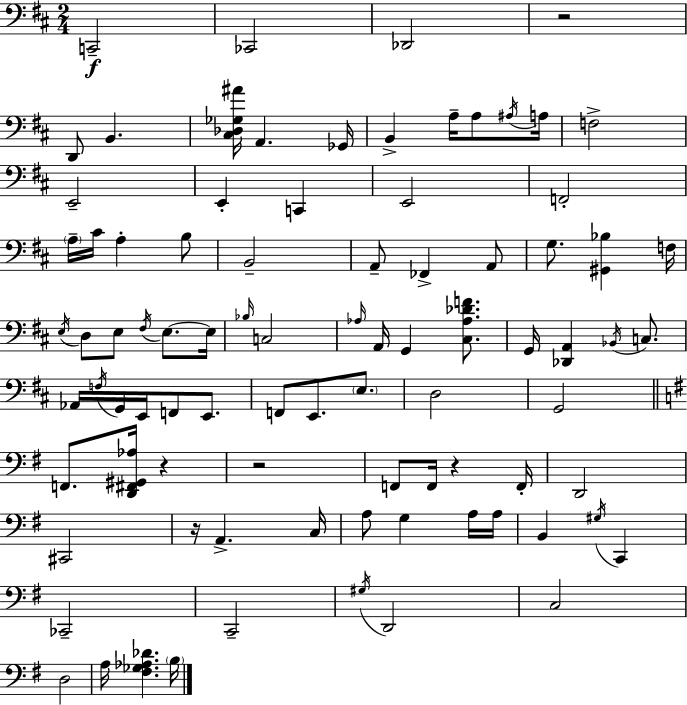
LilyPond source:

{
  \clef bass
  \numericTimeSignature
  \time 2/4
  \key d \major
  c,2--\f | ces,2 | des,2 | r2 | \break d,8 b,4. | <cis des ges ais'>16 a,4. ges,16 | b,4-> a16-- a8 \acciaccatura { ais16 } a16 | f2-> | \break e,2-- | e,4-. c,4 | e,2 | f,2-. | \break \parenthesize a16-- cis'16 a4-. b8 | b,2-- | a,8-- fes,4-> a,8 | g8. <gis, bes>4 f16 | \break \acciaccatura { e16 } d8 e8 \acciaccatura { fis16 } e8.~ e16 | \grace { bes16 } c2 | \grace { aes16 } a,16 g,4 <cis aes des' f'>8. | g,16 <des, a,>4 \acciaccatura { bes,16 } c8. | \break aes,16 \acciaccatura { f16 } g,16 e,16 f,8 e,8. | f,8 e,8. \parenthesize e8. | d2 | g,2 | \break \bar "||" \break \key g \major f,8. <d, fis, gis, aes>16 r4 | r2 | f,8 f,16 r4 f,16-. | d,2 | \break cis,2 | r16 a,4.-> c16 | a8 g4 a16 a16 | b,4 \acciaccatura { gis16 } c,4 | \break ces,2-- | c,2-- | \acciaccatura { gis16 } d,2 | c2 | \break d2 | a16 <fis ges aes des'>4. \parenthesize b16 | \bar "|."
}